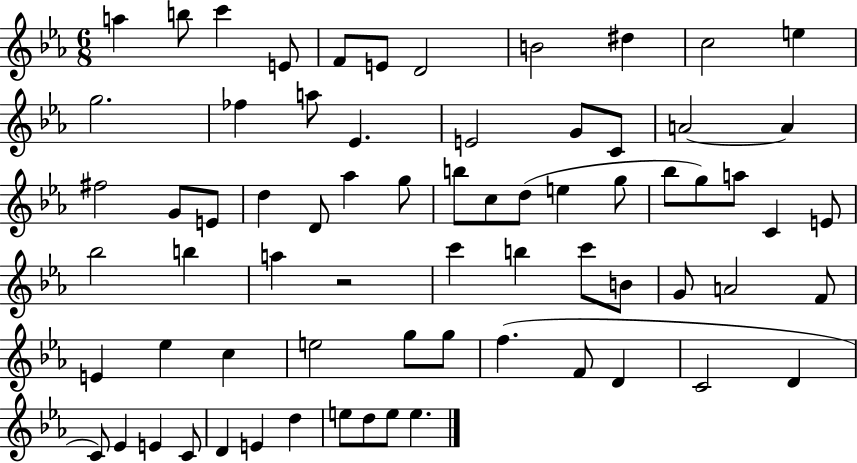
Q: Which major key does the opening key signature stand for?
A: Eb major